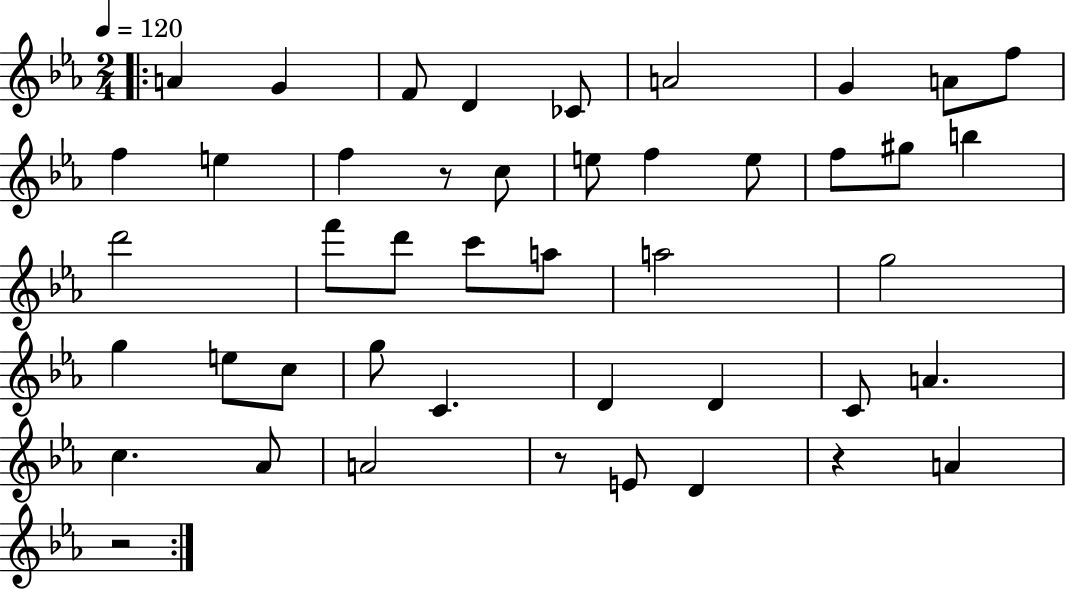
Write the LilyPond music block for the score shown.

{
  \clef treble
  \numericTimeSignature
  \time 2/4
  \key ees \major
  \tempo 4 = 120
  \repeat volta 2 { \bar ".|:" a'4 g'4 | f'8 d'4 ces'8 | a'2 | g'4 a'8 f''8 | \break f''4 e''4 | f''4 r8 c''8 | e''8 f''4 e''8 | f''8 gis''8 b''4 | \break d'''2 | f'''8 d'''8 c'''8 a''8 | a''2 | g''2 | \break g''4 e''8 c''8 | g''8 c'4. | d'4 d'4 | c'8 a'4. | \break c''4. aes'8 | a'2 | r8 e'8 d'4 | r4 a'4 | \break r2 | }
}